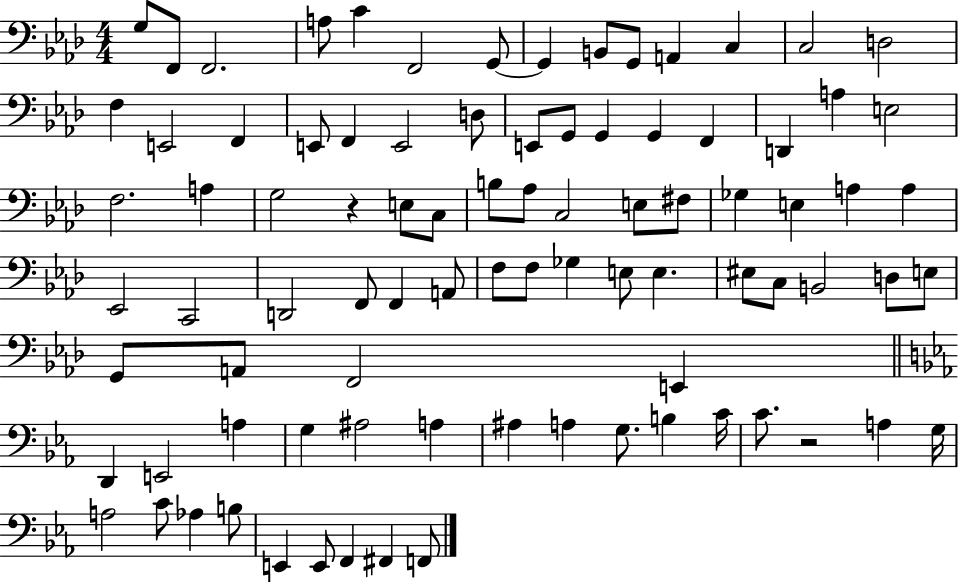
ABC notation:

X:1
T:
M:4/4
L:1/8
K:Ab clef=bass
G, F,, F,,6 | =A, C2 F,,4 G,,- | G,,2 =B,, G,, =A,,2 C,2 | C,4 =D,4 |
F,2 =E,,4 F,,2 | =E,, F,,2 =E,,4 =D, | =E,, G,, G,,2 G,,2 F,,2 | =D,,2 =A,2 =E,4 |
F,6 =A,2 | G,4 z2 =E, C, | =B, A, C,4 =E, ^F, | _G,2 =E,2 =A,2 =A,2 |
E,,4 C,,4 | =D,,4 F,, F,,2 =A,, | F, F, _G,2 =E, =E,3 | ^E, C, =B,,4 =D, =E, |
G,, =A,, F,,4 =E,,2 ||
K:Eb clef=bass
D,,2 =E,,4 =A,2 | G,2 ^A,4 =A,2 | ^A,2 =A,2 G,3/2 =B,2 C/2 | C3/2 z4 =A,2 G,/2 |
=A,4 C _A,2 =B, | =E,,2 =E,, F,,2 ^F,,2 =F,, |]